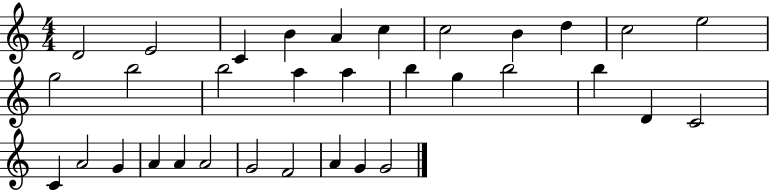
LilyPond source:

{
  \clef treble
  \numericTimeSignature
  \time 4/4
  \key c \major
  d'2 e'2 | c'4 b'4 a'4 c''4 | c''2 b'4 d''4 | c''2 e''2 | \break g''2 b''2 | b''2 a''4 a''4 | b''4 g''4 b''2 | b''4 d'4 c'2 | \break c'4 a'2 g'4 | a'4 a'4 a'2 | g'2 f'2 | a'4 g'4 g'2 | \break \bar "|."
}